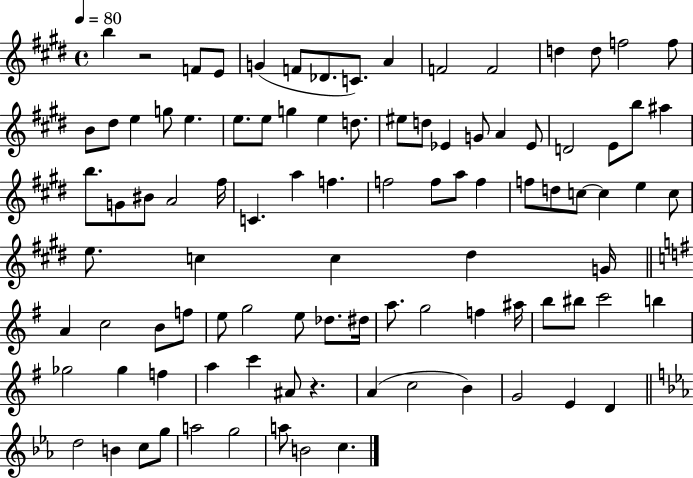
B5/q R/h F4/e E4/e G4/q F4/e Db4/e. C4/e. A4/q F4/h F4/h D5/q D5/e F5/h F5/e B4/e D#5/e E5/q G5/e E5/q. E5/e. E5/e G5/q E5/q D5/e. E#5/e D5/e Eb4/q G4/e A4/q Eb4/e D4/h E4/e B5/e A#5/q B5/e. G4/e B#4/e A4/h F#5/s C4/q. A5/q F5/q. F5/h F5/e A5/e F5/q F5/e D5/e C5/e C5/q E5/q C5/e E5/e. C5/q C5/q D#5/q G4/s A4/q C5/h B4/e F5/e E5/e G5/h E5/e Db5/e. D#5/s A5/e. G5/h F5/q A#5/s B5/e B#5/e C6/h B5/q Gb5/h Gb5/q F5/q A5/q C6/q A#4/e R/q. A4/q C5/h B4/q G4/h E4/q D4/q D5/h B4/q C5/e G5/e A5/h G5/h A5/e B4/h C5/q.